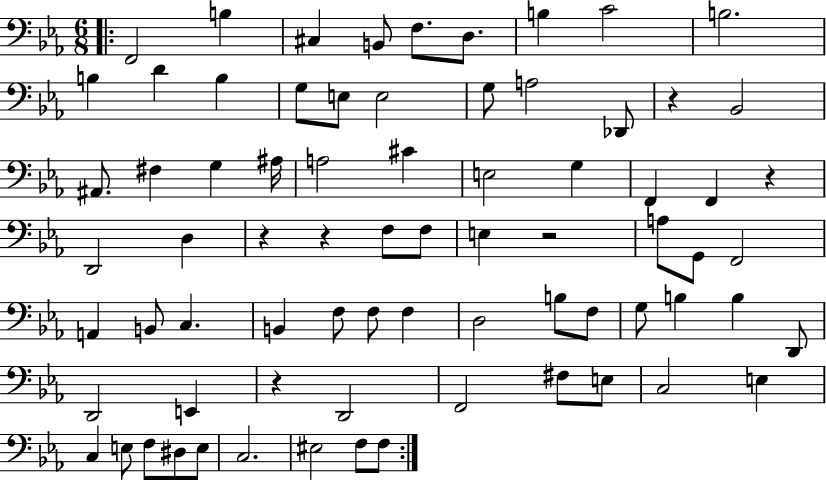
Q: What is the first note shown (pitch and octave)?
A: F2